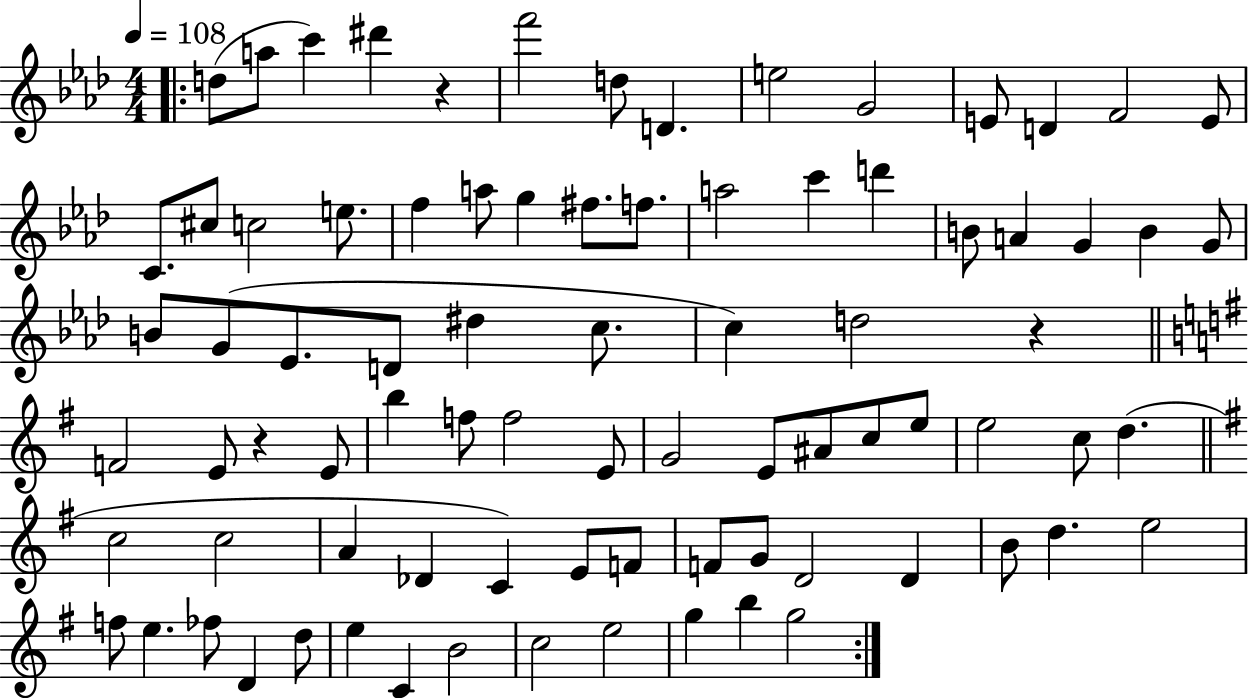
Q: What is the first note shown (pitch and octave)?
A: D5